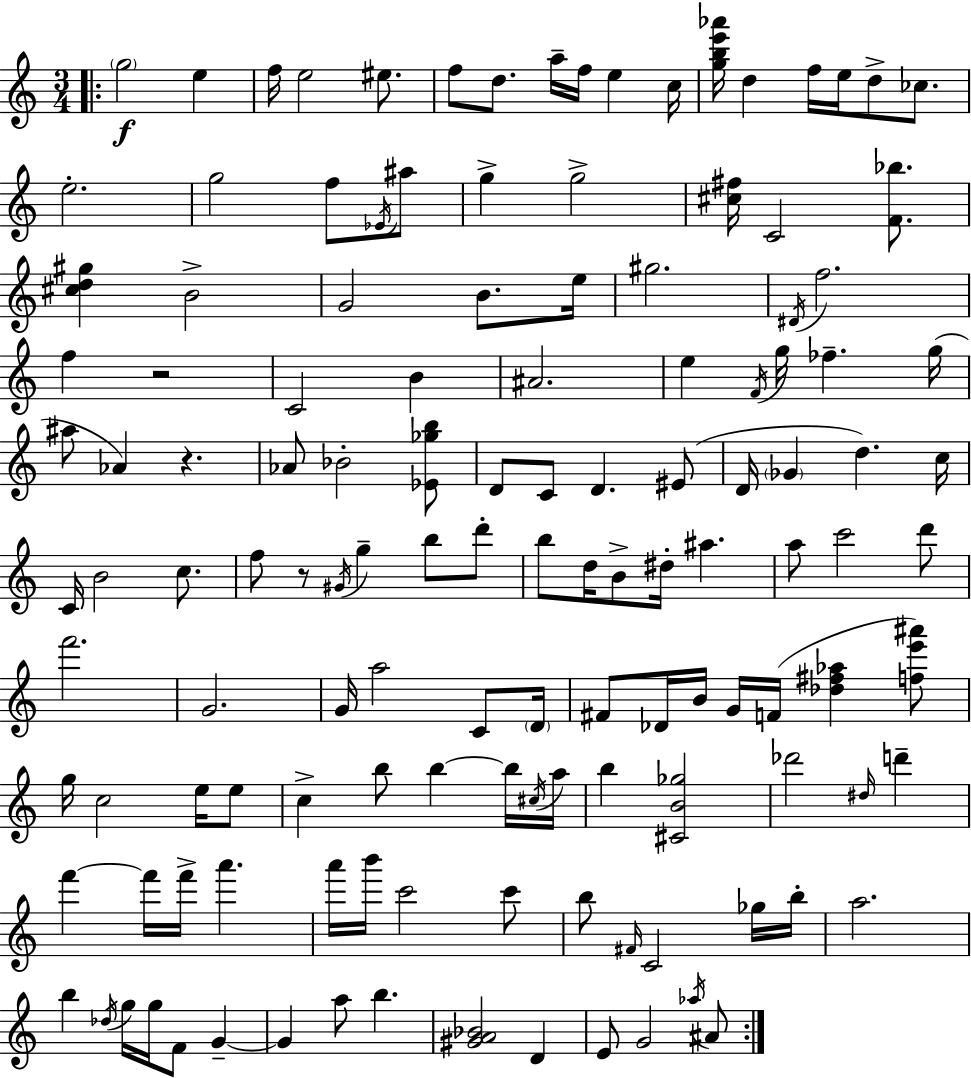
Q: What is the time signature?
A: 3/4